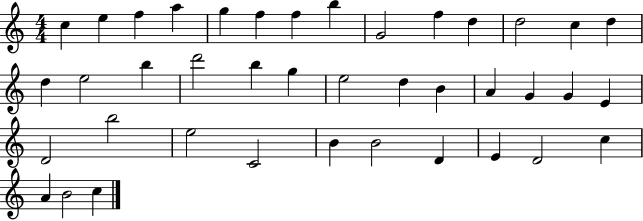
C5/q E5/q F5/q A5/q G5/q F5/q F5/q B5/q G4/h F5/q D5/q D5/h C5/q D5/q D5/q E5/h B5/q D6/h B5/q G5/q E5/h D5/q B4/q A4/q G4/q G4/q E4/q D4/h B5/h E5/h C4/h B4/q B4/h D4/q E4/q D4/h C5/q A4/q B4/h C5/q